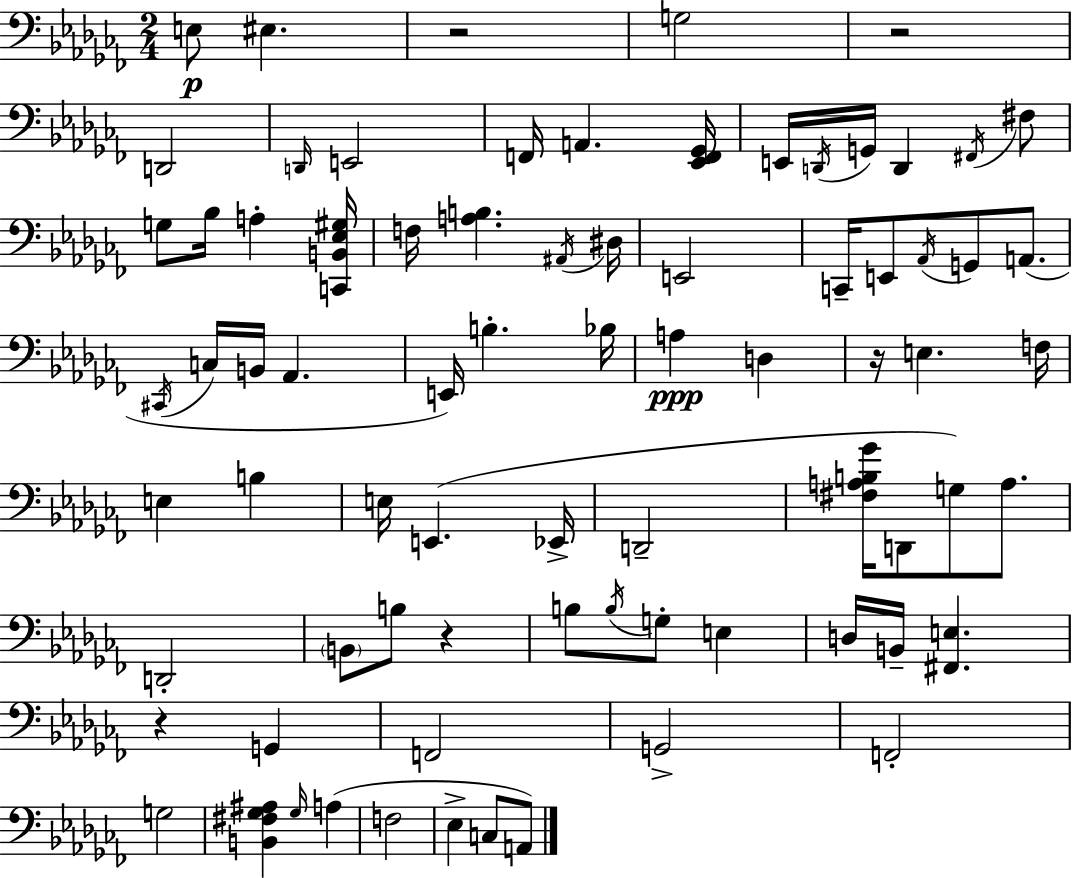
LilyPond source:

{
  \clef bass
  \numericTimeSignature
  \time 2/4
  \key aes \minor
  e8\p eis4. | r2 | g2 | r2 | \break d,2 | \grace { d,16 } e,2 | f,16 a,4. <ees, f, ges,>16 | e,16 \acciaccatura { d,16 } g,16 d,4 \acciaccatura { fis,16 } fis8 | \break g8 bes16 a4-. <c, b, ees gis>16 | f16 <a b>4. \acciaccatura { ais,16 } dis16 | e,2 | c,16-- e,8 \acciaccatura { aes,16 } g,8 a,8.( | \break \acciaccatura { cis,16 } c16 b,16 aes,4. | e,16) b4.-. bes16 | a4\ppp d4 | r16 e4. f16 | \break e4 b4 | e16 e,4.( ees,16-> | d,2-- | <fis a b ges'>16 d,8 g8) a8. | \break d,2-. | \parenthesize b,8 b8 r4 | b8 \acciaccatura { b16 } g8-. e4 | d16 b,16-- <fis, e>4. | \break r4 g,4 | f,2 | g,2-> | f,2-. | \break g2 | <b, fis ges ais>4 \grace { ges16 } a4( | f2 | ees4-> c8 a,8) | \break \bar "|."
}